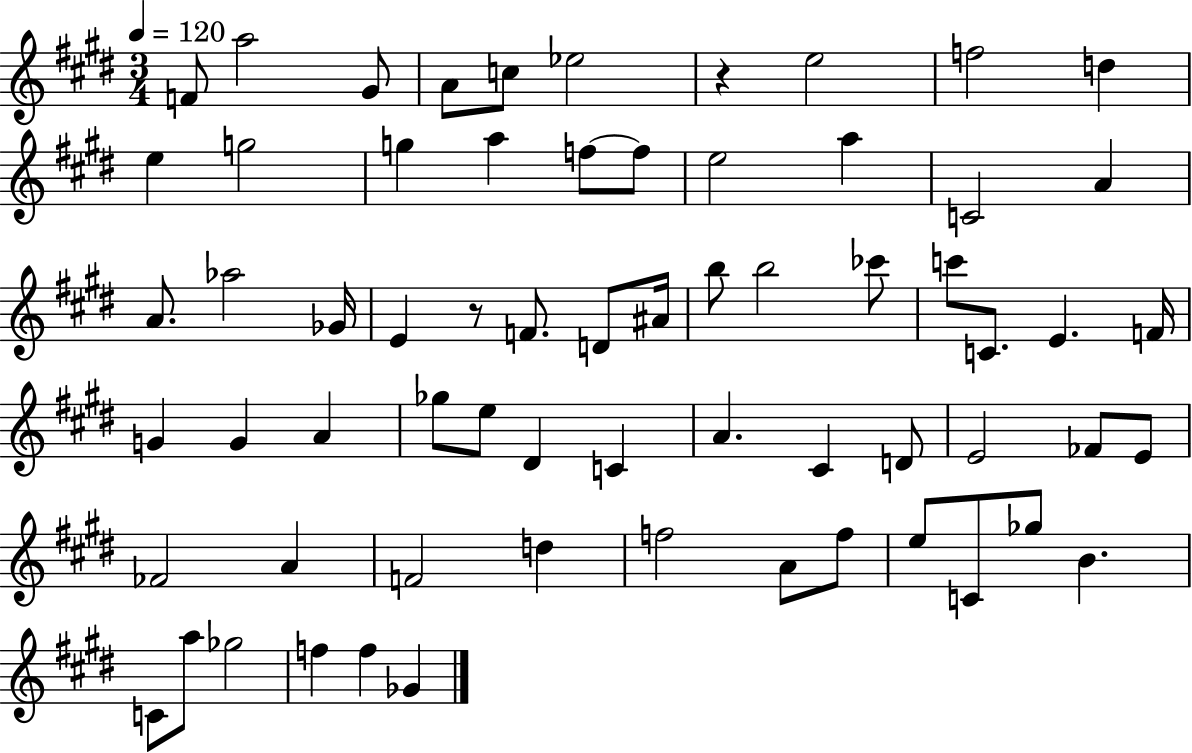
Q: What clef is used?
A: treble